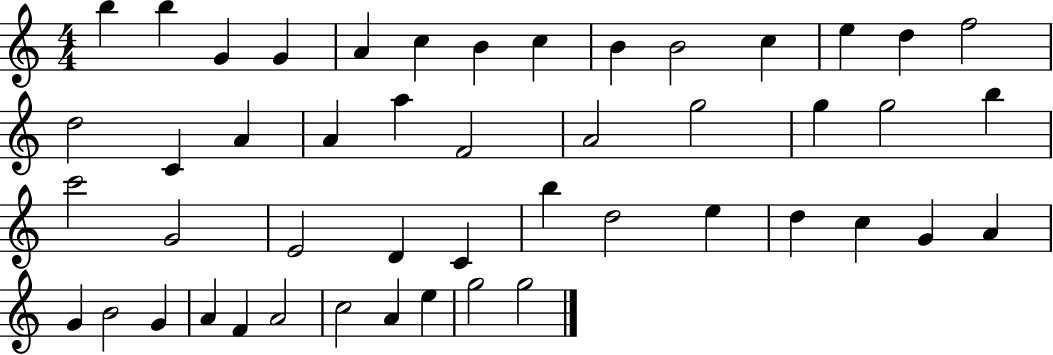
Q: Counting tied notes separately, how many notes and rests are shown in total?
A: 48